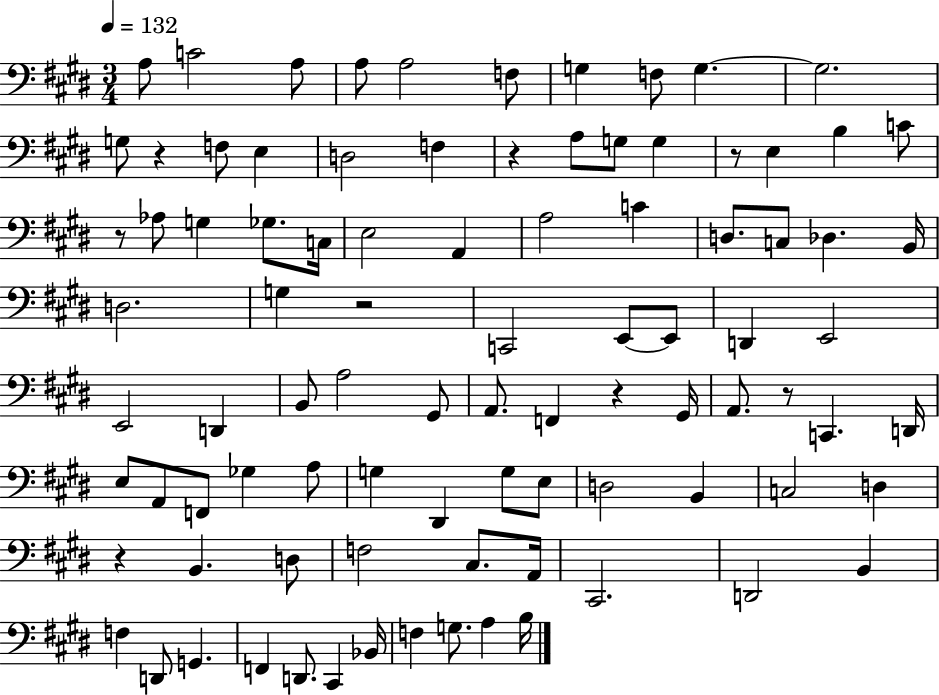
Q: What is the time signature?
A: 3/4